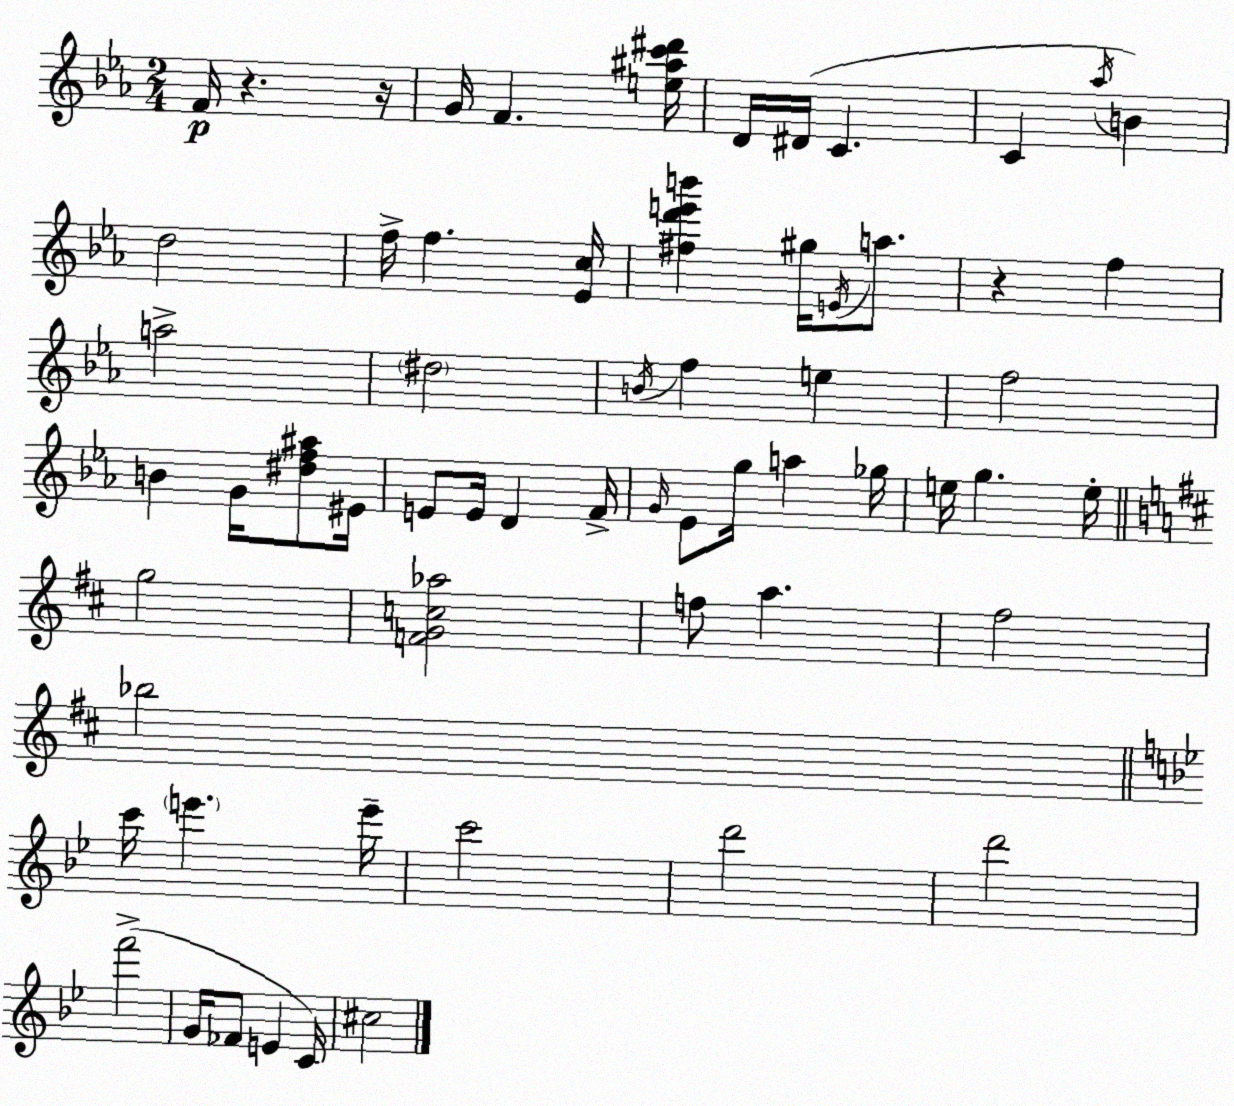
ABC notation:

X:1
T:
M:2/4
L:1/8
K:Cm
!p!F/2 z3 z/2 | G/2 F3 [=e^ac'^d']/2 | D/2 (^D/2 C3 | C2 {/a/2} =B2) |
d4 | !accent!f/2 f3 [Ec]/2 | [^fd'=e'=b']2 ^g/2 {/=E/2} =a3/2 | z2 f2 |
!accent!=a4 | ^d4 | {/=B/2} f2 =e2 | f4 |
=B2 G/2 [^df^a] ^E/2 | =E =E/2 D2 !accent!F/2 | {G/2} E g/2 =a2 _g/2 | =e/2 g3 .=e/2 ||
K:D
g4 | [=FG=c_a]4 | =f a3 | f4 |
_b4 ||
K:Gm
c'/2 =e'3 !tenuto!=e'/2 | c'4 | d'4 | d'4 |
(!accent!f'4 | G/2 _F =E2 C/2) | ^c4 |]